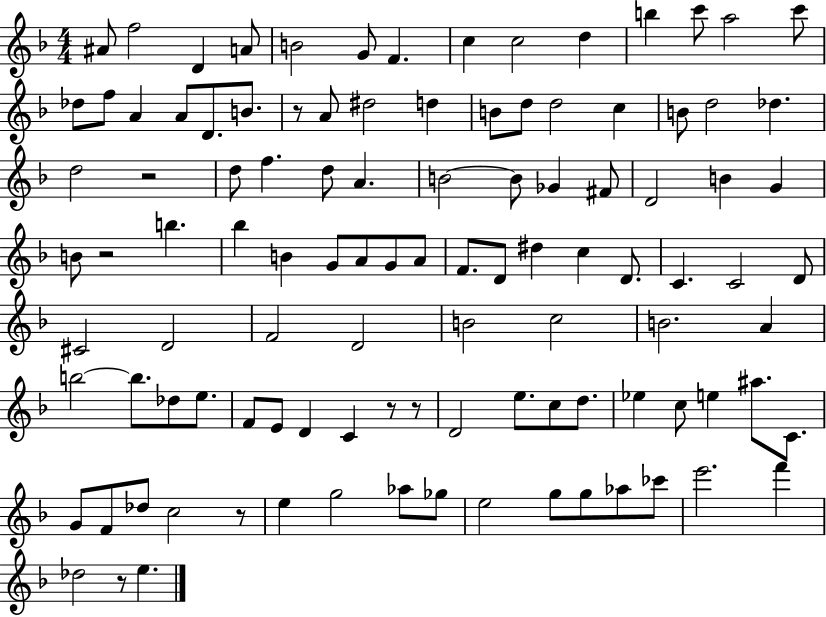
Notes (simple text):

A#4/e F5/h D4/q A4/e B4/h G4/e F4/q. C5/q C5/h D5/q B5/q C6/e A5/h C6/e Db5/e F5/e A4/q A4/e D4/e. B4/e. R/e A4/e D#5/h D5/q B4/e D5/e D5/h C5/q B4/e D5/h Db5/q. D5/h R/h D5/e F5/q. D5/e A4/q. B4/h B4/e Gb4/q F#4/e D4/h B4/q G4/q B4/e R/h B5/q. Bb5/q B4/q G4/e A4/e G4/e A4/e F4/e. D4/e D#5/q C5/q D4/e. C4/q. C4/h D4/e C#4/h D4/h F4/h D4/h B4/h C5/h B4/h. A4/q B5/h B5/e. Db5/e E5/e. F4/e E4/e D4/q C4/q R/e R/e D4/h E5/e. C5/e D5/e. Eb5/q C5/e E5/q A#5/e. C4/e. G4/e F4/e Db5/e C5/h R/e E5/q G5/h Ab5/e Gb5/e E5/h G5/e G5/e Ab5/e Cb6/e E6/h. F6/q Db5/h R/e E5/q.